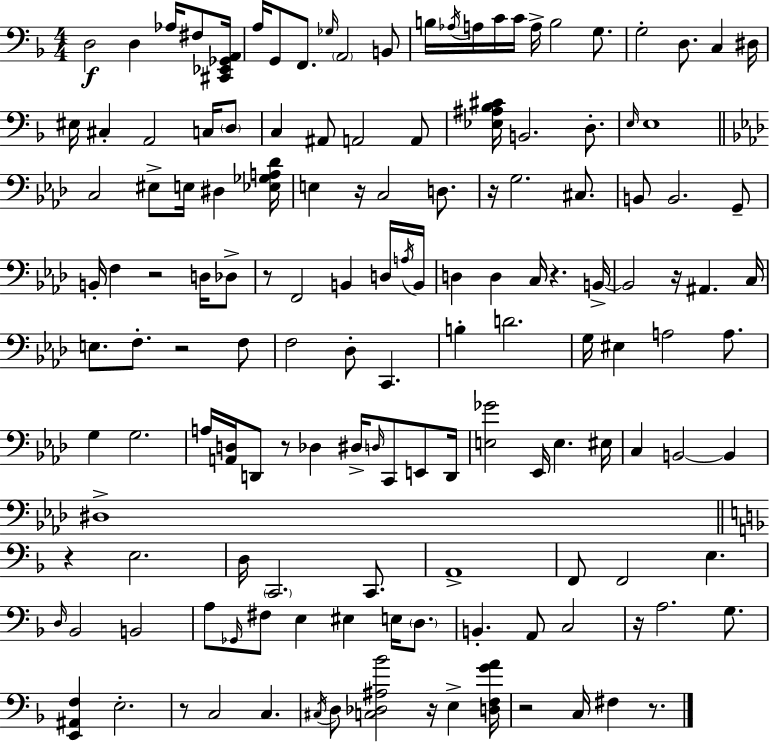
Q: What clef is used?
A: bass